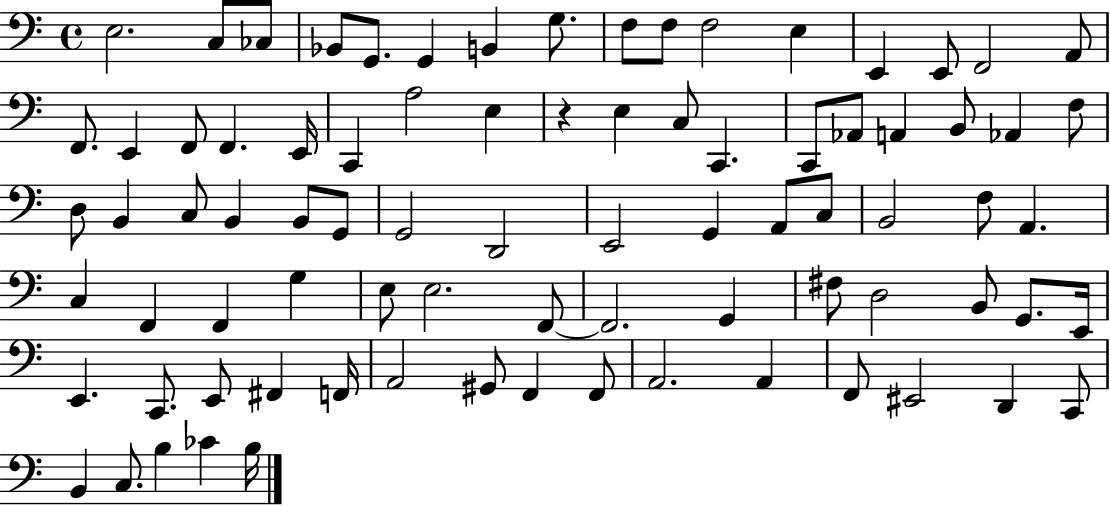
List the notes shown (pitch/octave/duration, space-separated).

E3/h. C3/e Cb3/e Bb2/e G2/e. G2/q B2/q G3/e. F3/e F3/e F3/h E3/q E2/q E2/e F2/h A2/e F2/e. E2/q F2/e F2/q. E2/s C2/q A3/h E3/q R/q E3/q C3/e C2/q. C2/e Ab2/e A2/q B2/e Ab2/q F3/e D3/e B2/q C3/e B2/q B2/e G2/e G2/h D2/h E2/h G2/q A2/e C3/e B2/h F3/e A2/q. C3/q F2/q F2/q G3/q E3/e E3/h. F2/e F2/h. G2/q F#3/e D3/h B2/e G2/e. E2/s E2/q. C2/e. E2/e F#2/q F2/s A2/h G#2/e F2/q F2/e A2/h. A2/q F2/e E#2/h D2/q C2/e B2/q C3/e. B3/q Cb4/q B3/s